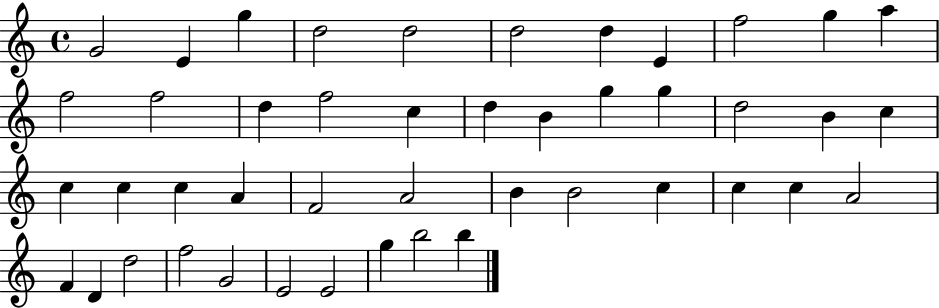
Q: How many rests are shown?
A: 0